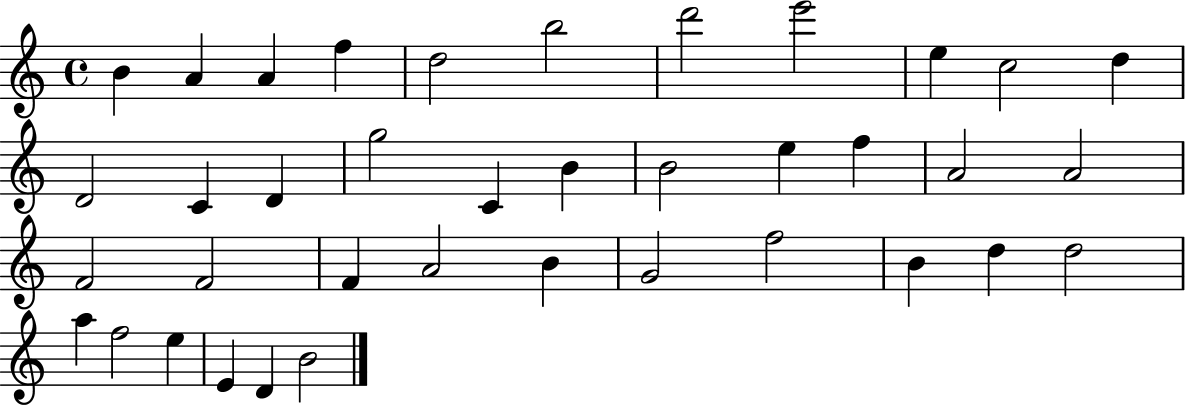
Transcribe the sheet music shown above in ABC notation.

X:1
T:
M:C
L:1/8
K:C
B2 A2 A2 f2 | d4 b4 | d'4 e'4 | e2 c4 d2 |
D4 C2 D2 | g4 C2 B2 | B4 e2 f2 | A4 A4 |
F4 F4 | F2 A4 B2 | G4 f4 | B2 d2 d4 |
a2 f4 e2 | E2 D2 B4 |]